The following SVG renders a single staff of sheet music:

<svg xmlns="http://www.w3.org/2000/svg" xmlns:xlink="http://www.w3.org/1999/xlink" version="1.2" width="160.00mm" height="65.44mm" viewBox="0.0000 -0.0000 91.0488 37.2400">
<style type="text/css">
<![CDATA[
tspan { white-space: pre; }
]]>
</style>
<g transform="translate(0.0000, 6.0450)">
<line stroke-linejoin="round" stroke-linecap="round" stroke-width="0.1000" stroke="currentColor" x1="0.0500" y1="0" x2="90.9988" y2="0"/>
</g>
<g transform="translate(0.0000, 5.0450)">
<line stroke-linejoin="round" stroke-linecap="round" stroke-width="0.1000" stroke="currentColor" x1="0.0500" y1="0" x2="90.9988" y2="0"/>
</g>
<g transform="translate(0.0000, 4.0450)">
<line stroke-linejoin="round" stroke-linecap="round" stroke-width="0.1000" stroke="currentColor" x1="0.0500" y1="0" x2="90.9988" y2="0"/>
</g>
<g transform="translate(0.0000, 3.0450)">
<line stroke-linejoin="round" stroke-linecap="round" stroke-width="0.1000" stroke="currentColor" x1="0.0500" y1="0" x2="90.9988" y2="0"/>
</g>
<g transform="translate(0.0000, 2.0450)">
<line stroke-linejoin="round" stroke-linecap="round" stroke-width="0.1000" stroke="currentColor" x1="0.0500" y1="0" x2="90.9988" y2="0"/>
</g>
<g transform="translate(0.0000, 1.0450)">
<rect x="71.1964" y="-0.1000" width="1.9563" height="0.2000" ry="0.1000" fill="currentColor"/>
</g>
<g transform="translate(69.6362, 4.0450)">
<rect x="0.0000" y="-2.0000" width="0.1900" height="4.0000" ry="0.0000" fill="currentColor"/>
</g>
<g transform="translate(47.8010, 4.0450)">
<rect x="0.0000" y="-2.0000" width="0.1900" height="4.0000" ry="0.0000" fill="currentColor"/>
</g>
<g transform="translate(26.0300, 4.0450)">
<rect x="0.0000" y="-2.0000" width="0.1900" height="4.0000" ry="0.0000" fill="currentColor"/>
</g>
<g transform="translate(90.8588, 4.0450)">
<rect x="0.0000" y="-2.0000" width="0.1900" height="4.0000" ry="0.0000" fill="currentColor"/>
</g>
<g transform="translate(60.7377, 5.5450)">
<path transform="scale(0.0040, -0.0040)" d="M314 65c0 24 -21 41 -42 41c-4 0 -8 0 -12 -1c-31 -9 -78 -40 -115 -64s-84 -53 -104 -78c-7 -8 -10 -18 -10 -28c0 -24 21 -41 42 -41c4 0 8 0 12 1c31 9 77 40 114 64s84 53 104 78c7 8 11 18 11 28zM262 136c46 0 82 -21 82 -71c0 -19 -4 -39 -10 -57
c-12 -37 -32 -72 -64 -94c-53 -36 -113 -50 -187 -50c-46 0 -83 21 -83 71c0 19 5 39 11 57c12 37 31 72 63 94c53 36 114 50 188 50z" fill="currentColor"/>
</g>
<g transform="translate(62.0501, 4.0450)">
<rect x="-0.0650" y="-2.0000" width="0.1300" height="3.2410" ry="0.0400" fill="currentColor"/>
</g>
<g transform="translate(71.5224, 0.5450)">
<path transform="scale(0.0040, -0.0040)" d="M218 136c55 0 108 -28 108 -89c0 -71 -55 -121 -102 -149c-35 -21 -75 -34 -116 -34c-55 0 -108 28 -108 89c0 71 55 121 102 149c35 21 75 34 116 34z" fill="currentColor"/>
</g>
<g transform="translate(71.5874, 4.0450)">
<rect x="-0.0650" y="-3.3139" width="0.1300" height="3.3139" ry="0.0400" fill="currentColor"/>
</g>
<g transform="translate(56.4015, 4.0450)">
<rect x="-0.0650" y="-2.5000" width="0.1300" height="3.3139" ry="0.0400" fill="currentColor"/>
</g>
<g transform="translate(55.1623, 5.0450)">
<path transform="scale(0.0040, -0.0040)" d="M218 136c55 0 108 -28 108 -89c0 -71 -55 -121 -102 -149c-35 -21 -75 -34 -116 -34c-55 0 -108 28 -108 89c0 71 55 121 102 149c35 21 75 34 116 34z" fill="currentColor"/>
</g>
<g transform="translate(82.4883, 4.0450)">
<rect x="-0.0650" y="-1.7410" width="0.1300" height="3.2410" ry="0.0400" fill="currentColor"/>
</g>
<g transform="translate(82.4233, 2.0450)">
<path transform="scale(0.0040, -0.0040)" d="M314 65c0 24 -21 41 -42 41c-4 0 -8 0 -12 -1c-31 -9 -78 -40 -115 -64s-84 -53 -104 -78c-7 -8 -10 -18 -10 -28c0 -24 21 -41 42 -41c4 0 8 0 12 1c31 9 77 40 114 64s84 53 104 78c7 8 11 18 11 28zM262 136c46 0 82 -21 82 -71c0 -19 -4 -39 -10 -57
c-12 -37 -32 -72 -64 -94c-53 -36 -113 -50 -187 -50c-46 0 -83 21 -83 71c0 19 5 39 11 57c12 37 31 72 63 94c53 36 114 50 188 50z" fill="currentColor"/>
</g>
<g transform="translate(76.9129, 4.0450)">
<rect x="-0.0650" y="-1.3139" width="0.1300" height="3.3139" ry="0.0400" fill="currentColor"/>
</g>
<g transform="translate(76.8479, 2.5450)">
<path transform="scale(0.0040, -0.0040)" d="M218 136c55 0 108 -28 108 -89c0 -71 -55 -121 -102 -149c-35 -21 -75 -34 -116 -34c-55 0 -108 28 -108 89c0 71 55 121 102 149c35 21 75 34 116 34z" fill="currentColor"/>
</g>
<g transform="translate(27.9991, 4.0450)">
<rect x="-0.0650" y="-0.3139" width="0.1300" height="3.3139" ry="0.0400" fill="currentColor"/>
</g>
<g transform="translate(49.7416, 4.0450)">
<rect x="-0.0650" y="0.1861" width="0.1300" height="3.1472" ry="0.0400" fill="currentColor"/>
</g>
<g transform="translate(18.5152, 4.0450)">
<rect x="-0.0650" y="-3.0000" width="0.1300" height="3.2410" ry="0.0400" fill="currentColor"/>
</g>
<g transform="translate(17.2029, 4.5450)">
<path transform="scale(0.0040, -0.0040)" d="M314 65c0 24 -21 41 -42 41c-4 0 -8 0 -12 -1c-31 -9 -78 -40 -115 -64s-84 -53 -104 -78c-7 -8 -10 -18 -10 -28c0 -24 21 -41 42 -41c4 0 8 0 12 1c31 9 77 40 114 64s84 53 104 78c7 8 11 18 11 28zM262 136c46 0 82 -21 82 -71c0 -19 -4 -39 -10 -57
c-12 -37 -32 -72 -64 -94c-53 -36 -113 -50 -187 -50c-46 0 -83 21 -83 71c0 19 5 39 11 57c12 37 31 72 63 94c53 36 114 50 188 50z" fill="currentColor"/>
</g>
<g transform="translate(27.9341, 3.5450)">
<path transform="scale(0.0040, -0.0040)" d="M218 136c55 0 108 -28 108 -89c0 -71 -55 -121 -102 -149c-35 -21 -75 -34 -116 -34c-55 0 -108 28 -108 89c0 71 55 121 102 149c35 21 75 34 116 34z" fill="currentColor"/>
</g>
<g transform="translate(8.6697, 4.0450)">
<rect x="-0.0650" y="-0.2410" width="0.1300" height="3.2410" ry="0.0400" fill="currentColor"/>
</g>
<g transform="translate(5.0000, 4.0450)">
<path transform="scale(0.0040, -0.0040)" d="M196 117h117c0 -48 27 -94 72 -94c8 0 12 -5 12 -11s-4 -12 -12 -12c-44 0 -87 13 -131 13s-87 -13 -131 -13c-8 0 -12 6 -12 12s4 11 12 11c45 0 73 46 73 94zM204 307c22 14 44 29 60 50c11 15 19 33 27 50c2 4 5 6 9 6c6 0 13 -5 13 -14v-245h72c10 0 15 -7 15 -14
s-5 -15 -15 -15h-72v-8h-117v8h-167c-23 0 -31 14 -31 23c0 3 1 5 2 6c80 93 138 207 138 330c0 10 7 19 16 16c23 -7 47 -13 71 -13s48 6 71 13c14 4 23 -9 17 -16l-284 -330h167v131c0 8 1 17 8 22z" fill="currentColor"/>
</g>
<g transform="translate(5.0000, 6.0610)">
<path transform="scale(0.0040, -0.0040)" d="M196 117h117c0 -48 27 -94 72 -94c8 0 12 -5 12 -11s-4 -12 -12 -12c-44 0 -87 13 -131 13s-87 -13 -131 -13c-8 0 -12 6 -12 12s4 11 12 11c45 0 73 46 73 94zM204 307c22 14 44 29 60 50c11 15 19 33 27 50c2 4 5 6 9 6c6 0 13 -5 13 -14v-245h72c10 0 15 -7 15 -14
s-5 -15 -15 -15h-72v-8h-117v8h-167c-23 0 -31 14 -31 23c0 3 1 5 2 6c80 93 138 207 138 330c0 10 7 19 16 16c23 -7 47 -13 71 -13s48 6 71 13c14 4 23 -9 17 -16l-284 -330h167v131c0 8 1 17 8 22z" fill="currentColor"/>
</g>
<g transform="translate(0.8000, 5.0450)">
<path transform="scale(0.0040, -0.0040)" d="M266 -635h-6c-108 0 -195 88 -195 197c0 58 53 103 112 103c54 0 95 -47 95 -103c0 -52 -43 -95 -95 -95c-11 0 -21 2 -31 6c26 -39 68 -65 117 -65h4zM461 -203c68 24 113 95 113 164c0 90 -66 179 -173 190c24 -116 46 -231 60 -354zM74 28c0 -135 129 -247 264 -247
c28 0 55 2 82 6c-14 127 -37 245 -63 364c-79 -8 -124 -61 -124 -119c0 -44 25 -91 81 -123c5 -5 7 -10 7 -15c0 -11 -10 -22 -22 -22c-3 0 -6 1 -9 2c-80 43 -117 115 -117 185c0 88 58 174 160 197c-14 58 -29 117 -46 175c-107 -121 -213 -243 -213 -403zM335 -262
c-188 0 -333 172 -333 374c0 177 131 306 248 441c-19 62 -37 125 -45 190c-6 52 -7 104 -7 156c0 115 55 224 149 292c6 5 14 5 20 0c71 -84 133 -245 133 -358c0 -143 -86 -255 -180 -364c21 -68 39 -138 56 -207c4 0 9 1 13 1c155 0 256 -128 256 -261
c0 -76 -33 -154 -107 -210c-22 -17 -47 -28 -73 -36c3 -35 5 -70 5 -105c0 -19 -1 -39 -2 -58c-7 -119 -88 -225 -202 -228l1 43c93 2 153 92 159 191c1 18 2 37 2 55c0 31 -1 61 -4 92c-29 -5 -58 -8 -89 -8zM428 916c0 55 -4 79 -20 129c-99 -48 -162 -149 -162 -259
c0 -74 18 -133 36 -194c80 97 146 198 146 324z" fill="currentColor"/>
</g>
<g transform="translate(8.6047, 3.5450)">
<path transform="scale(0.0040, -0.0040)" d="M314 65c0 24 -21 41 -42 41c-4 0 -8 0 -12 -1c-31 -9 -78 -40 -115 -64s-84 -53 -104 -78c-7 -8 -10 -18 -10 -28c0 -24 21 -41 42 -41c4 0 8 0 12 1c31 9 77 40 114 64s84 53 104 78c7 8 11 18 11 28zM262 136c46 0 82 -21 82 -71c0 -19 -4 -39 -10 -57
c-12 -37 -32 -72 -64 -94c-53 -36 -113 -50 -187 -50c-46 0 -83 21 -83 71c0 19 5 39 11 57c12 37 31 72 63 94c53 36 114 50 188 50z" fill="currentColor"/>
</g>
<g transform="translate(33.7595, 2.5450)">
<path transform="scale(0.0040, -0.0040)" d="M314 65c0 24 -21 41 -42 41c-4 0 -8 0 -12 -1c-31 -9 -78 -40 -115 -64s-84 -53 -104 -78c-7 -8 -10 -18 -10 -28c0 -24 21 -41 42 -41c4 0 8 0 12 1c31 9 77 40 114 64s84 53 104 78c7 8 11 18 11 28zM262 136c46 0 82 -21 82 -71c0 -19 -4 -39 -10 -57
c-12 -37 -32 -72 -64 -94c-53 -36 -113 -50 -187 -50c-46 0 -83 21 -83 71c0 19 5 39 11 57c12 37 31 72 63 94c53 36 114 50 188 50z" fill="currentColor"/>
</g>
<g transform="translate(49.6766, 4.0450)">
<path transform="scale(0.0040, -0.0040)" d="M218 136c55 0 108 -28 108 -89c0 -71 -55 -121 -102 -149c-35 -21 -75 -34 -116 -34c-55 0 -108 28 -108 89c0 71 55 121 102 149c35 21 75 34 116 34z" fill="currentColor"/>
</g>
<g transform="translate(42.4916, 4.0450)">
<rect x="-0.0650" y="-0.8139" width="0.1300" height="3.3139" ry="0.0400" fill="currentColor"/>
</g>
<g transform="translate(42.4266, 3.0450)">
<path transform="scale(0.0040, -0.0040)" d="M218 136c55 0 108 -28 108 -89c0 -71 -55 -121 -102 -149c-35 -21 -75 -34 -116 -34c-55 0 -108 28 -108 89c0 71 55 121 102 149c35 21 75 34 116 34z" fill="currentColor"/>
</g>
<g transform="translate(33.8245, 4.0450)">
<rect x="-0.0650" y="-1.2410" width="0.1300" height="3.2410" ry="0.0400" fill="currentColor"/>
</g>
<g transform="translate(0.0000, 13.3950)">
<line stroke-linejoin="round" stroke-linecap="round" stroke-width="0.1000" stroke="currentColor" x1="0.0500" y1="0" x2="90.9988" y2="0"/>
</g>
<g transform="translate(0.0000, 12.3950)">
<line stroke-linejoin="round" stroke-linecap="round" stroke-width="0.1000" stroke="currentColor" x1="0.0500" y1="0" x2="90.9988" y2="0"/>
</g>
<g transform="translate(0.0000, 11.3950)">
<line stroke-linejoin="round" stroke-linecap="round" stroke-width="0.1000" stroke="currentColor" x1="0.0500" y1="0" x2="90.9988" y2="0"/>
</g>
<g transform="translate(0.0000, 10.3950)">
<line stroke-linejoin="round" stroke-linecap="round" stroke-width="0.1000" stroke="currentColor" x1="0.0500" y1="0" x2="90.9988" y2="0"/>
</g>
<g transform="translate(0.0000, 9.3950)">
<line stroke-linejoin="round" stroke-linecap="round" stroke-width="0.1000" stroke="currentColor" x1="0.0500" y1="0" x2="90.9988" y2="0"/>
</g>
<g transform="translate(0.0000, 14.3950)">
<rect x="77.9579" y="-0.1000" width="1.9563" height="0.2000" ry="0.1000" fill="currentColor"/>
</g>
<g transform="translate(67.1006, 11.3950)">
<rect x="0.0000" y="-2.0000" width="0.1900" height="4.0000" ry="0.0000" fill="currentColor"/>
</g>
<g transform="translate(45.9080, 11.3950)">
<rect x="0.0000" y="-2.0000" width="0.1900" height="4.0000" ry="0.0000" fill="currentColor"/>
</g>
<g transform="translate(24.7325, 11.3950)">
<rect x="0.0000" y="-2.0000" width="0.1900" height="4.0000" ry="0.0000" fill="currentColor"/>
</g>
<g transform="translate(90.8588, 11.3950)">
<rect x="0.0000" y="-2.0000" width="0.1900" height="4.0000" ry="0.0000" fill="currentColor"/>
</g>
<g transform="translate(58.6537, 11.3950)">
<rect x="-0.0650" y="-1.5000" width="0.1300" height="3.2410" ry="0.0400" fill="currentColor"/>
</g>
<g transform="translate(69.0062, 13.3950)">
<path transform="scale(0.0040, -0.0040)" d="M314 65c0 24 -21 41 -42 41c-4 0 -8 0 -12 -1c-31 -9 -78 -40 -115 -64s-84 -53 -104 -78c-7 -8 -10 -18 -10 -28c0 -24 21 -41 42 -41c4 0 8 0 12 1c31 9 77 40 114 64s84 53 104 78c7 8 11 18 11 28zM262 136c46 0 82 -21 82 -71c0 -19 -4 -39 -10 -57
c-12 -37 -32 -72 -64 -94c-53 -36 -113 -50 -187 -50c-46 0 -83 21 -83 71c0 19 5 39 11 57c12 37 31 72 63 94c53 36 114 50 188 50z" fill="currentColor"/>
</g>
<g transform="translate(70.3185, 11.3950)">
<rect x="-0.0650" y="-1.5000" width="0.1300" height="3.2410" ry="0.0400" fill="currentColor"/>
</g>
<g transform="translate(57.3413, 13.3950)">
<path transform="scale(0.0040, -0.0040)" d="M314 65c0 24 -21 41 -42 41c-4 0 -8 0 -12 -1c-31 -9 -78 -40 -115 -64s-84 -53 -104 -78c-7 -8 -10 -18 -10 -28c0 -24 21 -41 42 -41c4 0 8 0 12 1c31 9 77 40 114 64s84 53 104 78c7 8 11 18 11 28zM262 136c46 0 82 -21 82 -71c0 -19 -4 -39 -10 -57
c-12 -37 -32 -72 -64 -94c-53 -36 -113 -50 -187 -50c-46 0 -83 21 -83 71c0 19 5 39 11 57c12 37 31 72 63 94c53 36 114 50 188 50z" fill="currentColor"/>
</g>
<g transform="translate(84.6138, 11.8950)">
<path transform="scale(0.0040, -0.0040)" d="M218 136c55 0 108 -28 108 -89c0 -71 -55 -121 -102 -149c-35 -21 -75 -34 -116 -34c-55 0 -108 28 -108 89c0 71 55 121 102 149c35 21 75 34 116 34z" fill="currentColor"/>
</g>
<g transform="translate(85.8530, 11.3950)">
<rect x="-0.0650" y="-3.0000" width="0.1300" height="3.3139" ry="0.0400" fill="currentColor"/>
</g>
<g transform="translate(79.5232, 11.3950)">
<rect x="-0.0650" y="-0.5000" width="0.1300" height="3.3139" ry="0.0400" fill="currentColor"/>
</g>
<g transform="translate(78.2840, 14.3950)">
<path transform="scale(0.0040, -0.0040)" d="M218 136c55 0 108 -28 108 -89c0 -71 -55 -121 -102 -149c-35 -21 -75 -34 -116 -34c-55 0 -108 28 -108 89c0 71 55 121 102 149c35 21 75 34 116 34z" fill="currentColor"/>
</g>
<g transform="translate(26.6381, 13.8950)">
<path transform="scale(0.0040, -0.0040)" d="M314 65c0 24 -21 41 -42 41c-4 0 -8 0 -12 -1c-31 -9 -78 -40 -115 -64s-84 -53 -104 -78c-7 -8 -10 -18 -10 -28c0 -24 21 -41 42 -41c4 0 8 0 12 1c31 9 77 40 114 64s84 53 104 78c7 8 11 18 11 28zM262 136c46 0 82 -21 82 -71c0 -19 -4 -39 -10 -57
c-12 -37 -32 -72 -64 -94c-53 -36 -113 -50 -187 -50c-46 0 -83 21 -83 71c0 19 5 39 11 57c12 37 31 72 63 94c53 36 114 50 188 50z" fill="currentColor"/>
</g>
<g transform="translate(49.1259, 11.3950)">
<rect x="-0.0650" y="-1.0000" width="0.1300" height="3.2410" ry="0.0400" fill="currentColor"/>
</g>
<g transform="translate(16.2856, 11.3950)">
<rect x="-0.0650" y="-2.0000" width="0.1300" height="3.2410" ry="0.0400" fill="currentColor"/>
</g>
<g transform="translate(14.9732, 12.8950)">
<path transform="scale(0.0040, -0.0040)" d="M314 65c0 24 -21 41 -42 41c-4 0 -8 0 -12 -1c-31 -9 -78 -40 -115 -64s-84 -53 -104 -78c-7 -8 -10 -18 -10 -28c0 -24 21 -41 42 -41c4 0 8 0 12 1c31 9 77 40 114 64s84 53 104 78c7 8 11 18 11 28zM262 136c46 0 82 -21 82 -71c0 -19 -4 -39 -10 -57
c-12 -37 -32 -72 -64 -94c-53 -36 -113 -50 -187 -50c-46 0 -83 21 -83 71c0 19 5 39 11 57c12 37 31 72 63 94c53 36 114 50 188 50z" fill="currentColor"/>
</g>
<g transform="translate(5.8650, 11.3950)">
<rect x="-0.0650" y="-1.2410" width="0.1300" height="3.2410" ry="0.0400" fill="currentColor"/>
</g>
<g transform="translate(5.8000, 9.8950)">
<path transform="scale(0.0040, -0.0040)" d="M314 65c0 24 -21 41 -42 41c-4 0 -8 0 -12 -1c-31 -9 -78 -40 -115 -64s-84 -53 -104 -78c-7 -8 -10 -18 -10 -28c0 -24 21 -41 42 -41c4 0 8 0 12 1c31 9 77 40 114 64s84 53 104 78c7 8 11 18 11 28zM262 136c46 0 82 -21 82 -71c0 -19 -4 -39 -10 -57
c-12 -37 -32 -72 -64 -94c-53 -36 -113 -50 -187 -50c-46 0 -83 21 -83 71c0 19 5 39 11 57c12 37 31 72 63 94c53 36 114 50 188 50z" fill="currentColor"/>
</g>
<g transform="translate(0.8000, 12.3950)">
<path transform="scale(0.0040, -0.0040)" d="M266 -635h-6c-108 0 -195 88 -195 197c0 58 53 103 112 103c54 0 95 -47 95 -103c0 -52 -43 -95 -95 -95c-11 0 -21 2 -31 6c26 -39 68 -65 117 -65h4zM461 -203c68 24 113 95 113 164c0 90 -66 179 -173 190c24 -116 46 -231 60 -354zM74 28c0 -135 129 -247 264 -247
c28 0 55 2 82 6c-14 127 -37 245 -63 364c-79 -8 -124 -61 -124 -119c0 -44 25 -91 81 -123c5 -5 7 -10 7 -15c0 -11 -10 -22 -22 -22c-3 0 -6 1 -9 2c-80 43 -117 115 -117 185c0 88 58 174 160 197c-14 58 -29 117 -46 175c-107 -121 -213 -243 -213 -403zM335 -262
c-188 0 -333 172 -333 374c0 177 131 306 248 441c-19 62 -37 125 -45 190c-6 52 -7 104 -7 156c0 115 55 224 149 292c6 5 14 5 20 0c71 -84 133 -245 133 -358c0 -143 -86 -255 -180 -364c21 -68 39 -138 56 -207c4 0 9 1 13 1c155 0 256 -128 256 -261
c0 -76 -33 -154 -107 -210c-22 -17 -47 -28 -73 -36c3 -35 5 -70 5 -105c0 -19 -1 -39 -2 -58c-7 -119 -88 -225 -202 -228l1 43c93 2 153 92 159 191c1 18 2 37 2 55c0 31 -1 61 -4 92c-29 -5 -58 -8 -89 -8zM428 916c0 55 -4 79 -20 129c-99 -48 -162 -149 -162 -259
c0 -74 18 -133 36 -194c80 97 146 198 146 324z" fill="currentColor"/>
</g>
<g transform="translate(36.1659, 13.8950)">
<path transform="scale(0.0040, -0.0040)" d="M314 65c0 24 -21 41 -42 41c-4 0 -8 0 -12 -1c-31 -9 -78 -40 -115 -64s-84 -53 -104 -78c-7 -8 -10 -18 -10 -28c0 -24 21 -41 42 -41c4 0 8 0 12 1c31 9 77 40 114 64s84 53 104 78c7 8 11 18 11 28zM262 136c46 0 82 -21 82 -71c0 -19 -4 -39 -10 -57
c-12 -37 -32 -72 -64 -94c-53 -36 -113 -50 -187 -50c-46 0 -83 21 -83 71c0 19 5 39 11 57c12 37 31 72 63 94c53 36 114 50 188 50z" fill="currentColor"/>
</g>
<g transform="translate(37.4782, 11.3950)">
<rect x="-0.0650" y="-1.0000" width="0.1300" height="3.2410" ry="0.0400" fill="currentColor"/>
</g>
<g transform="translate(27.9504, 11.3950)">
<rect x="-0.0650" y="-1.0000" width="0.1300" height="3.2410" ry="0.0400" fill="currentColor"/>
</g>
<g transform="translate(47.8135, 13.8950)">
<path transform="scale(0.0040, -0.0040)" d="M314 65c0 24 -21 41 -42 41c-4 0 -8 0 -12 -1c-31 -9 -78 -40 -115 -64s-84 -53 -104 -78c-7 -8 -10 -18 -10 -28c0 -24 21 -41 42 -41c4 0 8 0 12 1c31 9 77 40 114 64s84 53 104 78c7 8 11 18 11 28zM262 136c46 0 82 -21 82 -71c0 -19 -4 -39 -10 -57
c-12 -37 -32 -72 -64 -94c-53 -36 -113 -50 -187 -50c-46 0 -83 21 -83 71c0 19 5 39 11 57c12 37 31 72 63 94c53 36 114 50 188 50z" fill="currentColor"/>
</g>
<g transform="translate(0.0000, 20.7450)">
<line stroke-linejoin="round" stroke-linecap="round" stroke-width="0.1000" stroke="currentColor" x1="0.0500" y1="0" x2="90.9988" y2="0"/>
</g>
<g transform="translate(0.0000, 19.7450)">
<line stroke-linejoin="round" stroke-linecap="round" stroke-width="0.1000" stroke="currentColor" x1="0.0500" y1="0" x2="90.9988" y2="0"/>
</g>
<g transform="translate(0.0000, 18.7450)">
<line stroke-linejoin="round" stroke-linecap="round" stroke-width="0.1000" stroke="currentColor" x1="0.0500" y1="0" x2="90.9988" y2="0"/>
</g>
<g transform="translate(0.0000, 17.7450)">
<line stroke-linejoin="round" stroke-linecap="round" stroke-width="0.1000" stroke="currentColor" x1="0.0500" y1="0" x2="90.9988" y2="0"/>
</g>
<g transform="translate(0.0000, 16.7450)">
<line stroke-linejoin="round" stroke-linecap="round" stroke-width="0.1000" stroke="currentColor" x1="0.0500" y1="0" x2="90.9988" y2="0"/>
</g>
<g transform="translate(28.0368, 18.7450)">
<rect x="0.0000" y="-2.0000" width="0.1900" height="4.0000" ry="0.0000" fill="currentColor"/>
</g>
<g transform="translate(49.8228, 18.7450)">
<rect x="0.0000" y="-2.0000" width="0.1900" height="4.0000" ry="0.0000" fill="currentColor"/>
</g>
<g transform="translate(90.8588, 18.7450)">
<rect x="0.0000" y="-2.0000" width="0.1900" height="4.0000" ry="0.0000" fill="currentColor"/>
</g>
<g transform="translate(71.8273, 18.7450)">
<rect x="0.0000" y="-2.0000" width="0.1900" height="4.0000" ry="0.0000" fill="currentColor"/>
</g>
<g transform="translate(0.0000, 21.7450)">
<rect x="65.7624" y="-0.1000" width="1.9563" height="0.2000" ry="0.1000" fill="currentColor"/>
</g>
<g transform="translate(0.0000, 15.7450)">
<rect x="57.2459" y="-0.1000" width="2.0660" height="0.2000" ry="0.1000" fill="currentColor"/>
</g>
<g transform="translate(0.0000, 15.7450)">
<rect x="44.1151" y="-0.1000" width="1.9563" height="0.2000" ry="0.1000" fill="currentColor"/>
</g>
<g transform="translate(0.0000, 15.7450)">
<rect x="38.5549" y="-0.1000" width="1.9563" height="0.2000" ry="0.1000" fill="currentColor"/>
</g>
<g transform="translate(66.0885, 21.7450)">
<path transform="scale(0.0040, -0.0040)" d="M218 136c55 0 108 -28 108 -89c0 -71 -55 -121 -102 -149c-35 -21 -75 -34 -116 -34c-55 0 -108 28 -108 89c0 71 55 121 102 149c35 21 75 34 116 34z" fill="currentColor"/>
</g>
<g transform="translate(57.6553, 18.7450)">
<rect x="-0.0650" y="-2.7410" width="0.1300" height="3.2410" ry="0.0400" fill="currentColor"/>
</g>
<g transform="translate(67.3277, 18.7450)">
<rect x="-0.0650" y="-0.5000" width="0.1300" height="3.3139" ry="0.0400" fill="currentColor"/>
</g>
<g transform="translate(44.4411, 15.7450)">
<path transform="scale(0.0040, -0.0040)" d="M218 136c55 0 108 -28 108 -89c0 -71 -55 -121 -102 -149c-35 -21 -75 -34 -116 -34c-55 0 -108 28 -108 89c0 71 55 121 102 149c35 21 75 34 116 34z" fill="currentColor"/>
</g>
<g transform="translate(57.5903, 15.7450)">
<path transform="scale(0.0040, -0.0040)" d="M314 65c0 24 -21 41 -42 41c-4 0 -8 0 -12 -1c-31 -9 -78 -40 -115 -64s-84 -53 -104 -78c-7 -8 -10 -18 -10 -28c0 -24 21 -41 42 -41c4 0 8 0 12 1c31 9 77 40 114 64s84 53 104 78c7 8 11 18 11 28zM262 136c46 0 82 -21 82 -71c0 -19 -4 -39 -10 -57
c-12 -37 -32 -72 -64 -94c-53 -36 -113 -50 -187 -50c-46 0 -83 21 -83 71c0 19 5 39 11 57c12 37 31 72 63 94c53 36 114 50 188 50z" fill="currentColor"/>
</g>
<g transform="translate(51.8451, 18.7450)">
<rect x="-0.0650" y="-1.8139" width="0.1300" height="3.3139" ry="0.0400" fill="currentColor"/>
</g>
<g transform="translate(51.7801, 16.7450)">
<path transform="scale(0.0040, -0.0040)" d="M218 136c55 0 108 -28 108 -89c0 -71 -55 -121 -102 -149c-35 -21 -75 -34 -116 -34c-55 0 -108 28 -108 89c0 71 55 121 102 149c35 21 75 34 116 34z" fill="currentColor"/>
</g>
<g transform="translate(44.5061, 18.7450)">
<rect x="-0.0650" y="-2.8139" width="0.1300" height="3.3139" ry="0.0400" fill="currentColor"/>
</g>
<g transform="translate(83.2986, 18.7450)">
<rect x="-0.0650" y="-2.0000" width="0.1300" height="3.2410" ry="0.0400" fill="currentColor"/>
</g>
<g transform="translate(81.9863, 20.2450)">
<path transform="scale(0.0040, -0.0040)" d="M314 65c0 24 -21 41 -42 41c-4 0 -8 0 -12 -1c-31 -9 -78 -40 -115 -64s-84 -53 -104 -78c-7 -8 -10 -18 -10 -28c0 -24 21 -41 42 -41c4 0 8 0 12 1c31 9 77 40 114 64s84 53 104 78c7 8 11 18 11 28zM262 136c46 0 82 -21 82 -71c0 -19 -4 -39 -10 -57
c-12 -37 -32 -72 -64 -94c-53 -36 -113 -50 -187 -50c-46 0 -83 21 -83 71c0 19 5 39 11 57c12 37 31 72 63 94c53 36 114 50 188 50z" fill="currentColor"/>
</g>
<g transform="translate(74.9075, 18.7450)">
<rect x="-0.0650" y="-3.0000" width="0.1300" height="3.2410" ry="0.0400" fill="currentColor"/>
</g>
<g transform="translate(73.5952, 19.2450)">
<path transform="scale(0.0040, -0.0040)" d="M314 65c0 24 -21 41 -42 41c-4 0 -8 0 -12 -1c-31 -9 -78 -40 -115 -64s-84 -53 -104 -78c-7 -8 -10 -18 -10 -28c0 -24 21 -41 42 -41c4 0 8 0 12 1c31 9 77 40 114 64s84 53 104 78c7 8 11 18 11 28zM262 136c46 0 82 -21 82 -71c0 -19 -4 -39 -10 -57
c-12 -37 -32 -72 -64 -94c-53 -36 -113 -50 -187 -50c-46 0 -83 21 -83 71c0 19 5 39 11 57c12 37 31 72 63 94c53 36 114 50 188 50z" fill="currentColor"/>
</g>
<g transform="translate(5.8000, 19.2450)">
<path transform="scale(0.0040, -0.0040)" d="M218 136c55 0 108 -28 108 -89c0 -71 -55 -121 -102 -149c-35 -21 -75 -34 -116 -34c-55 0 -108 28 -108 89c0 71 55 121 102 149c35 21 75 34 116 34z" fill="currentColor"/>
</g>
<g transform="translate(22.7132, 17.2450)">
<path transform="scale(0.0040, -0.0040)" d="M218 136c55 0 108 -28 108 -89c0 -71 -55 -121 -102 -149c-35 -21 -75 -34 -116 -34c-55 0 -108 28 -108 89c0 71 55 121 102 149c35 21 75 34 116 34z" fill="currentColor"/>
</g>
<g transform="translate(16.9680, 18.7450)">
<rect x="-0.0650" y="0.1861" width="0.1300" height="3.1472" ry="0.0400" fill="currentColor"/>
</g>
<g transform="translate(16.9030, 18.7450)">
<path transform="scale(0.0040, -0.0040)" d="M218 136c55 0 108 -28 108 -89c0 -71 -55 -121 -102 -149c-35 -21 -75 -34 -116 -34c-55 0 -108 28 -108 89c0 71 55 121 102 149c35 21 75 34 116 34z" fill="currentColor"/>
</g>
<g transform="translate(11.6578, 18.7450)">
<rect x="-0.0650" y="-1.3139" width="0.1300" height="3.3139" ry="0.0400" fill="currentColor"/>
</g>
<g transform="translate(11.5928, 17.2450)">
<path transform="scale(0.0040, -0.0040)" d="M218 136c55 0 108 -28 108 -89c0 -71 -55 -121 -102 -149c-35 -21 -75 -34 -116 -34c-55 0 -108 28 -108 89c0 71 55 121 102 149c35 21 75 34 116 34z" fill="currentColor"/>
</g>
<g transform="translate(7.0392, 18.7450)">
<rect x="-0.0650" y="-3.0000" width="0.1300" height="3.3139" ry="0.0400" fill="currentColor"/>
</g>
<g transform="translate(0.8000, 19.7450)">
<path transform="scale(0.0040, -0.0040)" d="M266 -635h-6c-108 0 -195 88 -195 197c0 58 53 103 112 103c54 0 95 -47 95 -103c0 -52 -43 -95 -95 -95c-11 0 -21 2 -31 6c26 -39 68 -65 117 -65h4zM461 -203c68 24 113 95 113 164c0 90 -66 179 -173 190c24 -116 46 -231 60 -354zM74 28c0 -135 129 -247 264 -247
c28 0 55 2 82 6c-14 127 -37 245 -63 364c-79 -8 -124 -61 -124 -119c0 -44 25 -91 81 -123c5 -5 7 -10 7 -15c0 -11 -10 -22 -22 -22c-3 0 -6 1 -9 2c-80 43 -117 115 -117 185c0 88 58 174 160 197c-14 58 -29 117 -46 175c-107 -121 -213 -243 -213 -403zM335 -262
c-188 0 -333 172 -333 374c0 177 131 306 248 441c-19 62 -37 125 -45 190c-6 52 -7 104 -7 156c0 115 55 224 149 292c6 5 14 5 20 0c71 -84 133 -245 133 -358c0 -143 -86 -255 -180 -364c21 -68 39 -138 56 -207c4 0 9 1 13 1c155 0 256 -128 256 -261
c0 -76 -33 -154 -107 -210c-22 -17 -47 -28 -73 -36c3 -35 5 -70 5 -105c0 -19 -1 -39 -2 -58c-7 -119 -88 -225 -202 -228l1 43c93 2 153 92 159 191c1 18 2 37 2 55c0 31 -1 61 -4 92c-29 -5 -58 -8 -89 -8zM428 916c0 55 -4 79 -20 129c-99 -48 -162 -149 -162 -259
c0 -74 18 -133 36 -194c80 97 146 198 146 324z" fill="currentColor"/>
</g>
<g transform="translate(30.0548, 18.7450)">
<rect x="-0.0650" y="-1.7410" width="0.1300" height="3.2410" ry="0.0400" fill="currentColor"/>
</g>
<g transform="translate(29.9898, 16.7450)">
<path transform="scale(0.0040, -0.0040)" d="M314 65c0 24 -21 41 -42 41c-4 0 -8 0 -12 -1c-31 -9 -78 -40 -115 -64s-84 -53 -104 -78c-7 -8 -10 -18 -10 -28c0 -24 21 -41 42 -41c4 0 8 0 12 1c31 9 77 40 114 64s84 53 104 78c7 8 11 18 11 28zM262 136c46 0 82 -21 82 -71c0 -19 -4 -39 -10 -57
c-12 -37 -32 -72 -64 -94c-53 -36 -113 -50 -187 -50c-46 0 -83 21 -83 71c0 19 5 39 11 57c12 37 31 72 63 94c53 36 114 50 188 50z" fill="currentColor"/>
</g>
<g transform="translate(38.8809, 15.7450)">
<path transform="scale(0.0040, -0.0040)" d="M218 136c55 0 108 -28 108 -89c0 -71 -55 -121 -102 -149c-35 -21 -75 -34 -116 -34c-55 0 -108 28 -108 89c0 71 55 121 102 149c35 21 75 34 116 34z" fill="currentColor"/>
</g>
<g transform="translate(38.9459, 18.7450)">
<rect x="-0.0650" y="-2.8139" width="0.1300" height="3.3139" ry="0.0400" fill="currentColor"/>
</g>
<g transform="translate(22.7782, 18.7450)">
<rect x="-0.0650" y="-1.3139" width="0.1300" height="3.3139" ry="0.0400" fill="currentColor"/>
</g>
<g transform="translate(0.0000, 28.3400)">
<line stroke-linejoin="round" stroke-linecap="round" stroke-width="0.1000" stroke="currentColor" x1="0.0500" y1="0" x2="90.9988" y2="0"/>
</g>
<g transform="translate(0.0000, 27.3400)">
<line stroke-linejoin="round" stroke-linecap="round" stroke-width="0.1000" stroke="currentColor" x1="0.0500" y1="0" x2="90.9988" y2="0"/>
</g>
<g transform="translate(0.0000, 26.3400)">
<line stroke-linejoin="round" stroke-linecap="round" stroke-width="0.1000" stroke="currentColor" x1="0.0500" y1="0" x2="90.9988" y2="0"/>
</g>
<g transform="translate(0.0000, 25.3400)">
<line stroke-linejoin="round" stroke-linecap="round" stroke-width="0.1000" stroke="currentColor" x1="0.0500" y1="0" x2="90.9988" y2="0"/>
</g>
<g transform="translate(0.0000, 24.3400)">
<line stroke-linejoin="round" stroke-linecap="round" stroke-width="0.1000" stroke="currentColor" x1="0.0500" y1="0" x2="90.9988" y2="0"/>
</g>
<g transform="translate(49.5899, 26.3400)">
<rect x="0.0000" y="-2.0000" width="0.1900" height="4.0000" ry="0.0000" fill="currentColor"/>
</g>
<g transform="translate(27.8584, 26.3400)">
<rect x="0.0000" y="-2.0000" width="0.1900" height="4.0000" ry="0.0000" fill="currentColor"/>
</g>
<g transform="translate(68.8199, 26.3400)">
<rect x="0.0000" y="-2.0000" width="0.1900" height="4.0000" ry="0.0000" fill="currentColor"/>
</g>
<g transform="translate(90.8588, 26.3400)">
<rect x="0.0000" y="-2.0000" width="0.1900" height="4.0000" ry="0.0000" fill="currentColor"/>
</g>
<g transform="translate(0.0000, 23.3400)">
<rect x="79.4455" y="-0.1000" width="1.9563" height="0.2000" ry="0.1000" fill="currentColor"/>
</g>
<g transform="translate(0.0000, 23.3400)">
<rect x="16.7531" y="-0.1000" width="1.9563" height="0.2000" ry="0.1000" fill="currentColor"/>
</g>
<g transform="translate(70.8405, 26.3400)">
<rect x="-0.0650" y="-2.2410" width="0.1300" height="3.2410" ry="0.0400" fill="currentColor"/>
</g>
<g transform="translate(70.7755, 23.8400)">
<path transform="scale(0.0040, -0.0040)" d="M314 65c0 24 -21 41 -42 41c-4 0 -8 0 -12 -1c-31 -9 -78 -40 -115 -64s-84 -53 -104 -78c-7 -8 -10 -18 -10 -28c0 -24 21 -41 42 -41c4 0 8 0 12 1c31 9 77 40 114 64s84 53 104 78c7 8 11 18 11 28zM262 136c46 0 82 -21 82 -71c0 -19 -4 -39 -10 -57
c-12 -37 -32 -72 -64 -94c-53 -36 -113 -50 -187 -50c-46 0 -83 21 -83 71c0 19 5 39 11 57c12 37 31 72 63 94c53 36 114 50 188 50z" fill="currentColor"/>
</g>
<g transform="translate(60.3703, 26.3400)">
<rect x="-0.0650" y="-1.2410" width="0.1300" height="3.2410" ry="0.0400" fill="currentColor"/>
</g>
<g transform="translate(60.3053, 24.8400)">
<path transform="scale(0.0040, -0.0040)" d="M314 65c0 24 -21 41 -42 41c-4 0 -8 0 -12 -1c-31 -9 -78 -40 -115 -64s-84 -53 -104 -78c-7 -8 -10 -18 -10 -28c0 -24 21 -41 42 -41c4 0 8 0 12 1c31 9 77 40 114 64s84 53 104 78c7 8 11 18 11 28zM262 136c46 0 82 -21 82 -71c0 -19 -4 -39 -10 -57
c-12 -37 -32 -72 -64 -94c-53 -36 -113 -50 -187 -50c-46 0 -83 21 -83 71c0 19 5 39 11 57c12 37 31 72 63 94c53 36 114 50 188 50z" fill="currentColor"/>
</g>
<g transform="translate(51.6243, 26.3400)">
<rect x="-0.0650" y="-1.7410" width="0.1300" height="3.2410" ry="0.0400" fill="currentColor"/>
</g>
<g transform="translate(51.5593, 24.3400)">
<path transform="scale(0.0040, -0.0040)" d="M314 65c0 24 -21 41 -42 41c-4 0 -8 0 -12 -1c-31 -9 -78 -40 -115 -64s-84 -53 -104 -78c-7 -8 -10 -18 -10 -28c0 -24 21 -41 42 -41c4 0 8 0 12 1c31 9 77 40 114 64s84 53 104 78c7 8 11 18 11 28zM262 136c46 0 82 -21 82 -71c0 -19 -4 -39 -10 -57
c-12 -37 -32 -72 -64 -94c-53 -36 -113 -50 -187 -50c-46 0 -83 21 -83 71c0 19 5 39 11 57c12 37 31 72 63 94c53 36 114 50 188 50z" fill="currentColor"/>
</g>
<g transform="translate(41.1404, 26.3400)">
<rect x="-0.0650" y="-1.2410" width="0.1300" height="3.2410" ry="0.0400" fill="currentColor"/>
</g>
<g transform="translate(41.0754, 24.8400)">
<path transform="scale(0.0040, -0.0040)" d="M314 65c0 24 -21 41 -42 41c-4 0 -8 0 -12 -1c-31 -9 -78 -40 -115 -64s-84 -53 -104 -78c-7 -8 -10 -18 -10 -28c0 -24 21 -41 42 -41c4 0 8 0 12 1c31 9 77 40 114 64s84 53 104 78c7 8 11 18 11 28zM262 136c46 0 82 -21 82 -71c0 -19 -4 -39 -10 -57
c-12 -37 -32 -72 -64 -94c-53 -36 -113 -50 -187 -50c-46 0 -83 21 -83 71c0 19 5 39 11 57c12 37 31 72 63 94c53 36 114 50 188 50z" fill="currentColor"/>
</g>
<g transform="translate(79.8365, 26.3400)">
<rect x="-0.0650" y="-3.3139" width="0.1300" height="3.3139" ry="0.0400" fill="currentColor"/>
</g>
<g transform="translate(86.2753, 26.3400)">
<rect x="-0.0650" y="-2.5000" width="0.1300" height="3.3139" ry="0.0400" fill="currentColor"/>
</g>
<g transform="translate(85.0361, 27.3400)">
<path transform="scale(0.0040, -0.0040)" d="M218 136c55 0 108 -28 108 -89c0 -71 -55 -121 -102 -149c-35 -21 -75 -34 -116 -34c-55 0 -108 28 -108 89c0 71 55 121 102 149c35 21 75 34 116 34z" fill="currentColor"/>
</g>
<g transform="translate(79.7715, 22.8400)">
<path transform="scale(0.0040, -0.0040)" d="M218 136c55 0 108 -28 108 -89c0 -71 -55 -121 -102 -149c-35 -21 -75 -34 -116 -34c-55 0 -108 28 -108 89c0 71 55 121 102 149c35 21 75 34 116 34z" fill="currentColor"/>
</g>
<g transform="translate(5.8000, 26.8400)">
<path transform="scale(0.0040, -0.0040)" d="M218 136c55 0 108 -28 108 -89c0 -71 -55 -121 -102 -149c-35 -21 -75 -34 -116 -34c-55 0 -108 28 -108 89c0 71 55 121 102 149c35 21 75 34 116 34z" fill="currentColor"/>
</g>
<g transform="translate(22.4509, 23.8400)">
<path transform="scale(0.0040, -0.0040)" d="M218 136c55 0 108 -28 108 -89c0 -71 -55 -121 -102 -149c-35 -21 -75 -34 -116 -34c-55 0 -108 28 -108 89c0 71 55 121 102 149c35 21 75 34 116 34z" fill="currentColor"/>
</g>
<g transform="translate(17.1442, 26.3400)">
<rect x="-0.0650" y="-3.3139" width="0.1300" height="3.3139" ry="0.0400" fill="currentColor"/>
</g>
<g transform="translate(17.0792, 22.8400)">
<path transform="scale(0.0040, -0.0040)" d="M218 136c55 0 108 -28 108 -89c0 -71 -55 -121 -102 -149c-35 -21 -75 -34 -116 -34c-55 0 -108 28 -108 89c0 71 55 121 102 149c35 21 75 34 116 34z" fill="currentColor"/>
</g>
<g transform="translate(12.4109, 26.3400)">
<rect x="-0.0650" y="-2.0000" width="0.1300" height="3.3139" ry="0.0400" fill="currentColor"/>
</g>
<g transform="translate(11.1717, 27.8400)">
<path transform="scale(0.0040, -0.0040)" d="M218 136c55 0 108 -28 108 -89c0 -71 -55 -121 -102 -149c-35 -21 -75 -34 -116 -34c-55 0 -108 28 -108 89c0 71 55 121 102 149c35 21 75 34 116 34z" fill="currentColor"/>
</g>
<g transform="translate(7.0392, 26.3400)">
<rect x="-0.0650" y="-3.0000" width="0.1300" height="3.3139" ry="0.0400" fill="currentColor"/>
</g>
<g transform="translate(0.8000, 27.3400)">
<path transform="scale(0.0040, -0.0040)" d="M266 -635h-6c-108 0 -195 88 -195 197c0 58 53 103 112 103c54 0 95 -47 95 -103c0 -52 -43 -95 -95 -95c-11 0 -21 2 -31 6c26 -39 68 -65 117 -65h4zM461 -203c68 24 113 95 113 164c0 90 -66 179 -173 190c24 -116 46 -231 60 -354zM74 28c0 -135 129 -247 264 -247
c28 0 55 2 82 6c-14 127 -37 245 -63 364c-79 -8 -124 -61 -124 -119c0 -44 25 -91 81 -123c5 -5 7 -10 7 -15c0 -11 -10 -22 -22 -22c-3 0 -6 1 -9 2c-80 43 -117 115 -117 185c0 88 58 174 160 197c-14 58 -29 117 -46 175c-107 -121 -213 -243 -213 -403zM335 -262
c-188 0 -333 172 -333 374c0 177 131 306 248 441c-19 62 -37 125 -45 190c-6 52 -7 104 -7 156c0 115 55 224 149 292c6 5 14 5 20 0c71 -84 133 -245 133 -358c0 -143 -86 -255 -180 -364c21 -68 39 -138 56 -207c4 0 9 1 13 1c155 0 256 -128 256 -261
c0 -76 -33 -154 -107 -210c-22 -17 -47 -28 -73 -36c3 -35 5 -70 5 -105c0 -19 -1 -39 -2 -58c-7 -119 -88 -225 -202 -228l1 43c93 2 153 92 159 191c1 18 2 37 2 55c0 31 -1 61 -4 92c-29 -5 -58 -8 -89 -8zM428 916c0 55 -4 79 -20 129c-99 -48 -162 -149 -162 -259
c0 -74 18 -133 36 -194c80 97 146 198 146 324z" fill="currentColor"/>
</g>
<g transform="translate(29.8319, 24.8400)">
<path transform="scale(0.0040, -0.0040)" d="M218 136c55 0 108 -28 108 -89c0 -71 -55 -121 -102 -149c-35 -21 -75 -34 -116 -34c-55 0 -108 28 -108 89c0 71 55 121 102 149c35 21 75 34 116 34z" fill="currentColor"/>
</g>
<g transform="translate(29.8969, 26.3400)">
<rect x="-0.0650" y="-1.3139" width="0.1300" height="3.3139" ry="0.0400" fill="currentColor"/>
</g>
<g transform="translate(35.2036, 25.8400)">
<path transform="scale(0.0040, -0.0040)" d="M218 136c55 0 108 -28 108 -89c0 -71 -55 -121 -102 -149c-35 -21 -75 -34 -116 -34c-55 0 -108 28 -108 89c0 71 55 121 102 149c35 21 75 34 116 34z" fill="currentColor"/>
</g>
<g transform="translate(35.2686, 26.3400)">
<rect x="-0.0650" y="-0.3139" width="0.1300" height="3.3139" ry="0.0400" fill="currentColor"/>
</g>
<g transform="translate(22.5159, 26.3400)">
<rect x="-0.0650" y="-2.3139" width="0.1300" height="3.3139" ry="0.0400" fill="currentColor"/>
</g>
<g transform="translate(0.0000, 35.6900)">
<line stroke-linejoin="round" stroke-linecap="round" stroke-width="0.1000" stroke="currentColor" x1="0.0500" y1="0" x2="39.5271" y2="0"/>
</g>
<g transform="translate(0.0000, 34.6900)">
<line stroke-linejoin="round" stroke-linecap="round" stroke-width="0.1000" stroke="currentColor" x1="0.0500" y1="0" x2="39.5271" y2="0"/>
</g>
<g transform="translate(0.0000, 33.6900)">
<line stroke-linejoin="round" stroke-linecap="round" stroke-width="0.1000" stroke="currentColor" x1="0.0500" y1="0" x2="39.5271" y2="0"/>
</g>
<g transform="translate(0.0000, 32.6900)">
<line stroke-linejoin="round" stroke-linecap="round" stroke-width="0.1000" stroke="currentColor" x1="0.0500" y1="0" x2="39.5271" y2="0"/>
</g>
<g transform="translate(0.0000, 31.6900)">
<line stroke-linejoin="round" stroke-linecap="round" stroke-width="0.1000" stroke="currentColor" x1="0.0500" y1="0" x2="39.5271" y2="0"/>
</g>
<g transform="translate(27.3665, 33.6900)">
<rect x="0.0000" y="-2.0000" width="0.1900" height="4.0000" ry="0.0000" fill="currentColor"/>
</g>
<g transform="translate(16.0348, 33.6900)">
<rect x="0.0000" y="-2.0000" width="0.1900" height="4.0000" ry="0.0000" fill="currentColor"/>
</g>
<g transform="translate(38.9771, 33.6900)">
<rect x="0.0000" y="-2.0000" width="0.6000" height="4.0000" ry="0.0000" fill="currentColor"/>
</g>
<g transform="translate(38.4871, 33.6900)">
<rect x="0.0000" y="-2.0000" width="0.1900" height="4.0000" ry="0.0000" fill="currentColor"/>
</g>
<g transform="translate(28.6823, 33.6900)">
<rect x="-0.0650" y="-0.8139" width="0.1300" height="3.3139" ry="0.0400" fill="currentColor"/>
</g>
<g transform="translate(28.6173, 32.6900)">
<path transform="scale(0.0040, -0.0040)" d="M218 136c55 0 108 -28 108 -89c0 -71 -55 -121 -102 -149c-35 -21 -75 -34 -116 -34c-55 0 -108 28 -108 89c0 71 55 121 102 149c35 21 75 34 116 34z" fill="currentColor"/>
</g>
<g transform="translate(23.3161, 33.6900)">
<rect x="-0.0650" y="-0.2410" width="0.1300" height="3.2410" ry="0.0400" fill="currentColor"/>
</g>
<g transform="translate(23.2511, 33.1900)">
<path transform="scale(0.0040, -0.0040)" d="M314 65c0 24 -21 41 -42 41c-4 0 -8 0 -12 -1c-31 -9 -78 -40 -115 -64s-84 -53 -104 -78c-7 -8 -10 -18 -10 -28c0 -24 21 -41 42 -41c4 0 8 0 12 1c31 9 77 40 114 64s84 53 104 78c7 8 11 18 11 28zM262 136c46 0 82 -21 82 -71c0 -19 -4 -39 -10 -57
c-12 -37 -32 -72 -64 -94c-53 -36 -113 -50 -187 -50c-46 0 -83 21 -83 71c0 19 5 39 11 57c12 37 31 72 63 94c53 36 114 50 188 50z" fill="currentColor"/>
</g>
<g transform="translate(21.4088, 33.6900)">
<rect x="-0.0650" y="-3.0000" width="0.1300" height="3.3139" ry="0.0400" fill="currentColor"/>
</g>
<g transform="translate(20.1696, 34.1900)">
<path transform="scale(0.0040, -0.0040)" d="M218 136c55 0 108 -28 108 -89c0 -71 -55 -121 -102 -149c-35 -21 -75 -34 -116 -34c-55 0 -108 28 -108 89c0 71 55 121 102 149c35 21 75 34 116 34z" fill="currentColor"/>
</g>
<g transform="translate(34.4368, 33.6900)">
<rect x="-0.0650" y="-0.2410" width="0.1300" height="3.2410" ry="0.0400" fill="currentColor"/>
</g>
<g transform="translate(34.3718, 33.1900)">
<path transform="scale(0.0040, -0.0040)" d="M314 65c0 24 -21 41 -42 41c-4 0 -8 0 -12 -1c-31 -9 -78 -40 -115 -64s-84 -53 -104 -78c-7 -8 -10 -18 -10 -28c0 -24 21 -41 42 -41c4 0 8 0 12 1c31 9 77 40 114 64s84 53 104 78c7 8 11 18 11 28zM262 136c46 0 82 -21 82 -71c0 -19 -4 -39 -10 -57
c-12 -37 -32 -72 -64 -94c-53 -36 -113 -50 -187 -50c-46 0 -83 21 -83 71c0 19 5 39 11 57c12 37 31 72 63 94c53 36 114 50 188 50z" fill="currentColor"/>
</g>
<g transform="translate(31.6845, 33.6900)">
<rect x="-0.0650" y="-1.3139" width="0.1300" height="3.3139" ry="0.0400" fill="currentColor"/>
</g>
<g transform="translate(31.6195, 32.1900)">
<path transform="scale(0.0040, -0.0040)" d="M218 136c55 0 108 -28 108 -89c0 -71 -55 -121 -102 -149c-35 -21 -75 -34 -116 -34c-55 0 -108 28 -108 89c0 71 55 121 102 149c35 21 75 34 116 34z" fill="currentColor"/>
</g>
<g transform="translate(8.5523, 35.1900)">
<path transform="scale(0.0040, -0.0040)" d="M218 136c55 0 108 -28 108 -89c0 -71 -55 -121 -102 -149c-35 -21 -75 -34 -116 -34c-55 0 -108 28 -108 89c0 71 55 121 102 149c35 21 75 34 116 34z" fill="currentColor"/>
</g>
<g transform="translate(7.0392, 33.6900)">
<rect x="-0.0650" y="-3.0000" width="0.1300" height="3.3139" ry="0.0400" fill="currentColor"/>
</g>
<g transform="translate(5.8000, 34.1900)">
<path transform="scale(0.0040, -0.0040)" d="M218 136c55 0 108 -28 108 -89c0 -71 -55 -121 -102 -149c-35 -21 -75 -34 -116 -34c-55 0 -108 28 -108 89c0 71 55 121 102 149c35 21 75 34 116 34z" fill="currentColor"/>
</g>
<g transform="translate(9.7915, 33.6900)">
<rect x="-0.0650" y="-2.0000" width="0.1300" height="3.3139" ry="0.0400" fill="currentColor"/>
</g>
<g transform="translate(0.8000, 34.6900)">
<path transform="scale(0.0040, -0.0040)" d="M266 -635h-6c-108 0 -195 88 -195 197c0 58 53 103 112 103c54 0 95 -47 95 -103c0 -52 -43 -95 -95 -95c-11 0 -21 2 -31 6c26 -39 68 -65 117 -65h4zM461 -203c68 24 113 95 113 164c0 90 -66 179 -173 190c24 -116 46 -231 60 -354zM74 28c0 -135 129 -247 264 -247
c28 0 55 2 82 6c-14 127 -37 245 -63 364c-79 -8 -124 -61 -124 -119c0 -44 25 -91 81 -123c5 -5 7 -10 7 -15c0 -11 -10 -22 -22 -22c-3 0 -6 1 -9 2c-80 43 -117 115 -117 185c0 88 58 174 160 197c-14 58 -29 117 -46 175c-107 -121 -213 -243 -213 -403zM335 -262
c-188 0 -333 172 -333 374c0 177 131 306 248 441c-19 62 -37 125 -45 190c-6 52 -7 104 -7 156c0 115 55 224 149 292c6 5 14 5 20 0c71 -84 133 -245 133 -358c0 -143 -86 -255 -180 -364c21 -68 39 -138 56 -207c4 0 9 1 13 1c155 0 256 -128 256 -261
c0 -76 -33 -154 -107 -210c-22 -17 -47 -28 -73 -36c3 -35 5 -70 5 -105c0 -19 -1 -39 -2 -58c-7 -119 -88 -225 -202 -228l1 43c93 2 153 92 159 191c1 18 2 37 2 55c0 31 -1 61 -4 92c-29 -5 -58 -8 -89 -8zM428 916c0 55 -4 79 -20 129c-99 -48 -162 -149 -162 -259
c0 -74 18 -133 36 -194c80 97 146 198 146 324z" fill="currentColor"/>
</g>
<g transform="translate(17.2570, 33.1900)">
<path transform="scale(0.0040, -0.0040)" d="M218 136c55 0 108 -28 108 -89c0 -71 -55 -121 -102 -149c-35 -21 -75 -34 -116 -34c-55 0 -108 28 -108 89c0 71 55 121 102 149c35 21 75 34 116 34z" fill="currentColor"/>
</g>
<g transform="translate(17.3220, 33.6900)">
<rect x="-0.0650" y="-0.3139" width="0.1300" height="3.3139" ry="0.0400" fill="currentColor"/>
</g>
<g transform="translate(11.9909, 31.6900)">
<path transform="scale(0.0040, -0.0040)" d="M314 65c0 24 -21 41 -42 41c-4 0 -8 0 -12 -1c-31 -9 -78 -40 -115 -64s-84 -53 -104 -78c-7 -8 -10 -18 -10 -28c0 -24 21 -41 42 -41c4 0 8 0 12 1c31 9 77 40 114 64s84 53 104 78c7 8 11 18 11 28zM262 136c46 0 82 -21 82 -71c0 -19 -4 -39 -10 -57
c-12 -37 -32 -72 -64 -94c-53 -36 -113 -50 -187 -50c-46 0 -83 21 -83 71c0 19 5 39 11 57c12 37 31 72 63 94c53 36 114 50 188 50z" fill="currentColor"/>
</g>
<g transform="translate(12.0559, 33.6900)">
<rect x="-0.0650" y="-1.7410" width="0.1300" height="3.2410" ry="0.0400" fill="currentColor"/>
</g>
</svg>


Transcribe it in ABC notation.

X:1
T:
M:4/4
L:1/8
K:C
c4 A4 | c2 e4 d2 | B2 G2 F4 | b2 e2 f4 |
e4 F4 | D4 D4 | D4 E4 | E4 C2 A2 |
A2 e2 B2 e2 | f4 a2 a2 | f2 a4 C2 | A4 F4 |
A2 F2 b2 g2 | e2 c2 e4 | f4 e4 | g4 b2 G2 |
A2 F2 f4 | c2 A2 c4 | d2 e2 c4 |]